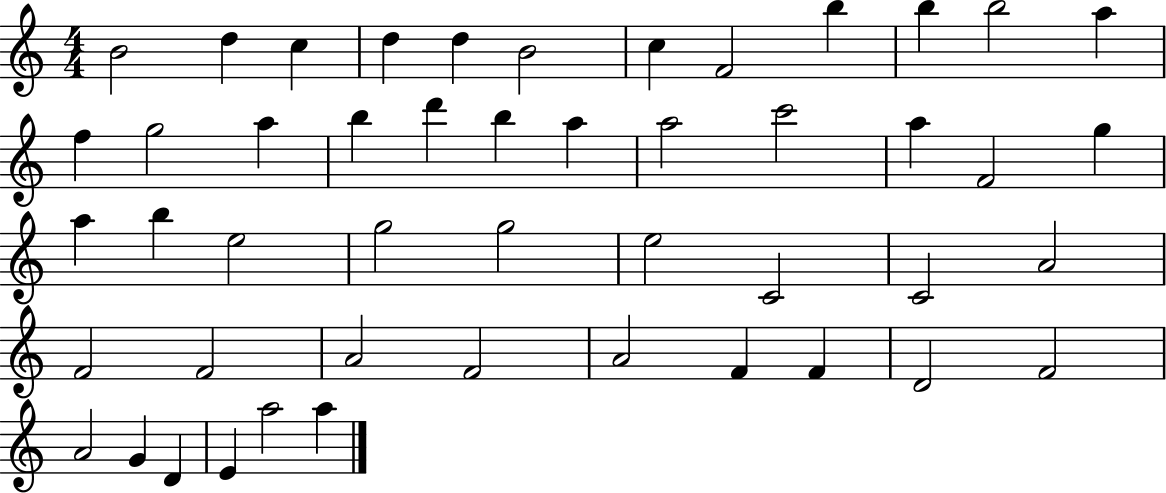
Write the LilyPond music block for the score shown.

{
  \clef treble
  \numericTimeSignature
  \time 4/4
  \key c \major
  b'2 d''4 c''4 | d''4 d''4 b'2 | c''4 f'2 b''4 | b''4 b''2 a''4 | \break f''4 g''2 a''4 | b''4 d'''4 b''4 a''4 | a''2 c'''2 | a''4 f'2 g''4 | \break a''4 b''4 e''2 | g''2 g''2 | e''2 c'2 | c'2 a'2 | \break f'2 f'2 | a'2 f'2 | a'2 f'4 f'4 | d'2 f'2 | \break a'2 g'4 d'4 | e'4 a''2 a''4 | \bar "|."
}